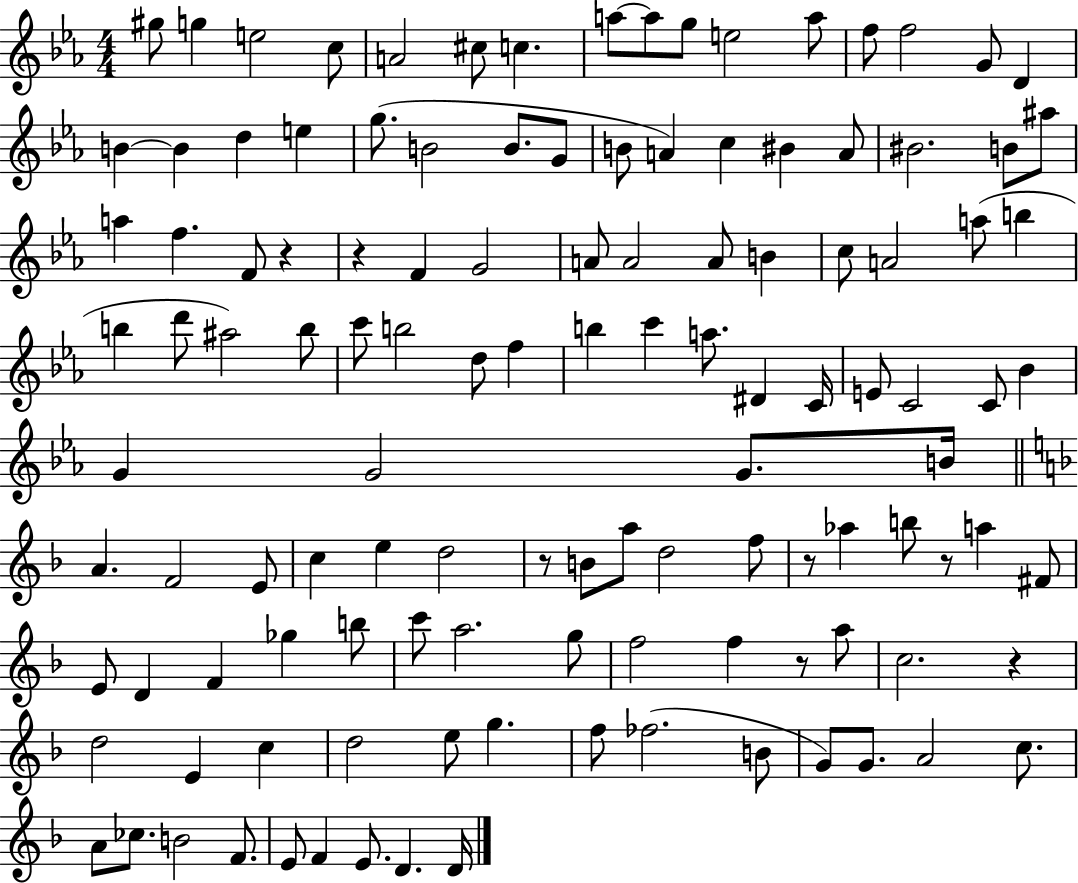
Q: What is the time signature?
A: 4/4